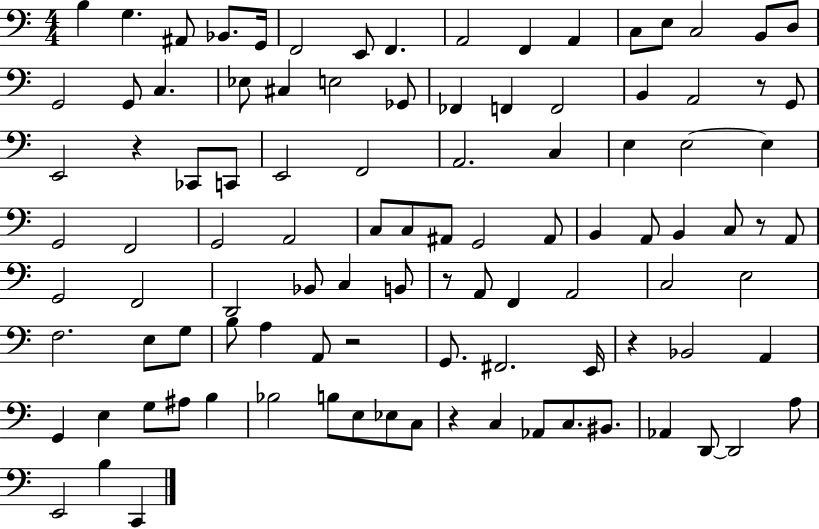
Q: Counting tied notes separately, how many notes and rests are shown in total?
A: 103